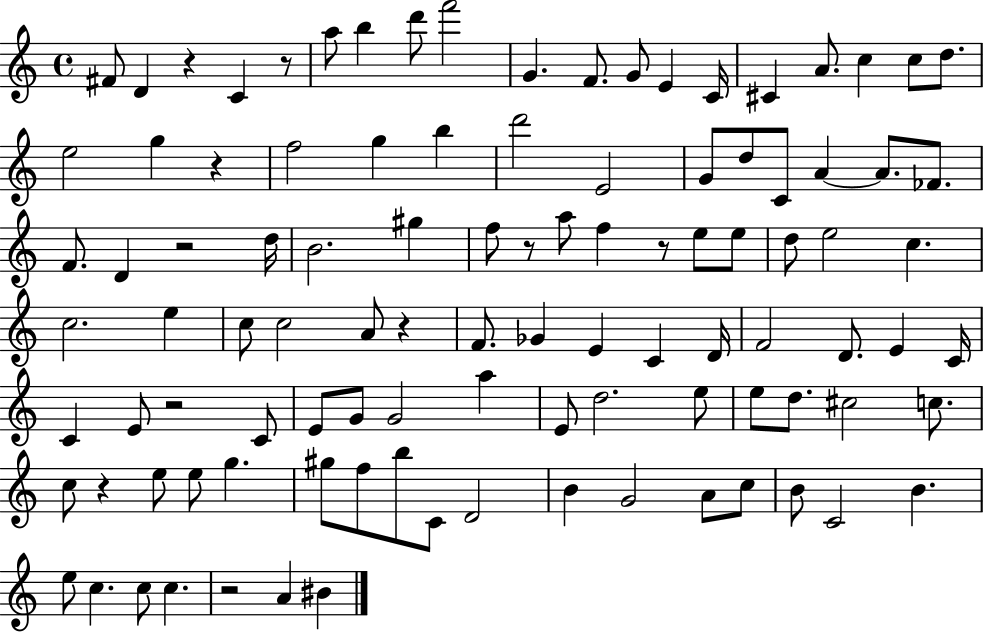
F#4/e D4/q R/q C4/q R/e A5/e B5/q D6/e F6/h G4/q. F4/e. G4/e E4/q C4/s C#4/q A4/e. C5/q C5/e D5/e. E5/h G5/q R/q F5/h G5/q B5/q D6/h E4/h G4/e D5/e C4/e A4/q A4/e. Fb4/e. F4/e. D4/q R/h D5/s B4/h. G#5/q F5/e R/e A5/e F5/q R/e E5/e E5/e D5/e E5/h C5/q. C5/h. E5/q C5/e C5/h A4/e R/q F4/e. Gb4/q E4/q C4/q D4/s F4/h D4/e. E4/q C4/s C4/q E4/e R/h C4/e E4/e G4/e G4/h A5/q E4/e D5/h. E5/e E5/e D5/e. C#5/h C5/e. C5/e R/q E5/e E5/e G5/q. G#5/e F5/e B5/e C4/e D4/h B4/q G4/h A4/e C5/e B4/e C4/h B4/q. E5/e C5/q. C5/e C5/q. R/h A4/q B#4/q